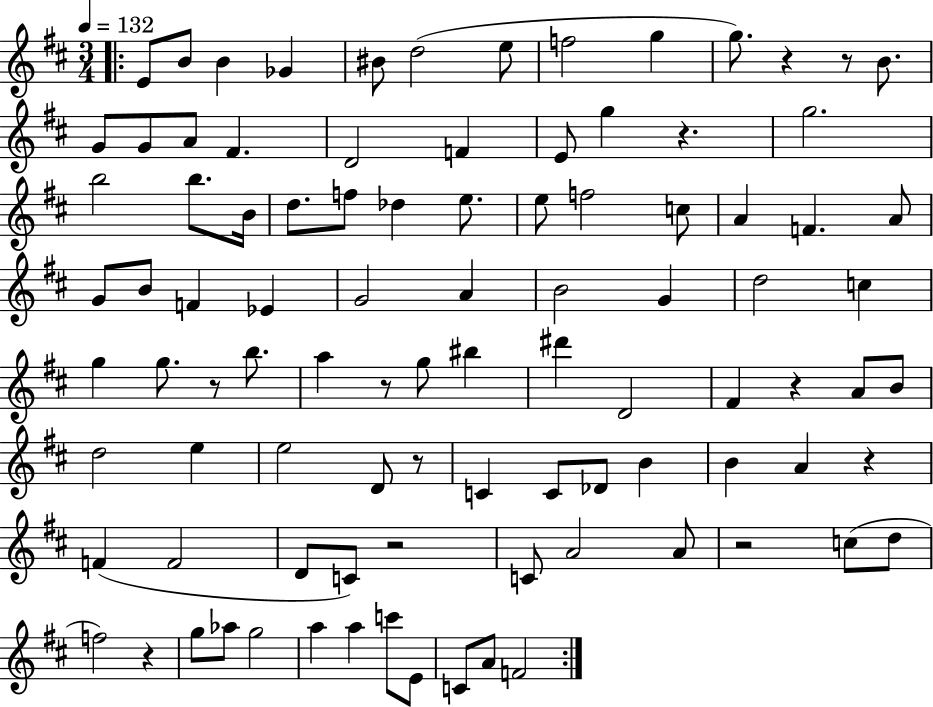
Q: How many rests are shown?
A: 11